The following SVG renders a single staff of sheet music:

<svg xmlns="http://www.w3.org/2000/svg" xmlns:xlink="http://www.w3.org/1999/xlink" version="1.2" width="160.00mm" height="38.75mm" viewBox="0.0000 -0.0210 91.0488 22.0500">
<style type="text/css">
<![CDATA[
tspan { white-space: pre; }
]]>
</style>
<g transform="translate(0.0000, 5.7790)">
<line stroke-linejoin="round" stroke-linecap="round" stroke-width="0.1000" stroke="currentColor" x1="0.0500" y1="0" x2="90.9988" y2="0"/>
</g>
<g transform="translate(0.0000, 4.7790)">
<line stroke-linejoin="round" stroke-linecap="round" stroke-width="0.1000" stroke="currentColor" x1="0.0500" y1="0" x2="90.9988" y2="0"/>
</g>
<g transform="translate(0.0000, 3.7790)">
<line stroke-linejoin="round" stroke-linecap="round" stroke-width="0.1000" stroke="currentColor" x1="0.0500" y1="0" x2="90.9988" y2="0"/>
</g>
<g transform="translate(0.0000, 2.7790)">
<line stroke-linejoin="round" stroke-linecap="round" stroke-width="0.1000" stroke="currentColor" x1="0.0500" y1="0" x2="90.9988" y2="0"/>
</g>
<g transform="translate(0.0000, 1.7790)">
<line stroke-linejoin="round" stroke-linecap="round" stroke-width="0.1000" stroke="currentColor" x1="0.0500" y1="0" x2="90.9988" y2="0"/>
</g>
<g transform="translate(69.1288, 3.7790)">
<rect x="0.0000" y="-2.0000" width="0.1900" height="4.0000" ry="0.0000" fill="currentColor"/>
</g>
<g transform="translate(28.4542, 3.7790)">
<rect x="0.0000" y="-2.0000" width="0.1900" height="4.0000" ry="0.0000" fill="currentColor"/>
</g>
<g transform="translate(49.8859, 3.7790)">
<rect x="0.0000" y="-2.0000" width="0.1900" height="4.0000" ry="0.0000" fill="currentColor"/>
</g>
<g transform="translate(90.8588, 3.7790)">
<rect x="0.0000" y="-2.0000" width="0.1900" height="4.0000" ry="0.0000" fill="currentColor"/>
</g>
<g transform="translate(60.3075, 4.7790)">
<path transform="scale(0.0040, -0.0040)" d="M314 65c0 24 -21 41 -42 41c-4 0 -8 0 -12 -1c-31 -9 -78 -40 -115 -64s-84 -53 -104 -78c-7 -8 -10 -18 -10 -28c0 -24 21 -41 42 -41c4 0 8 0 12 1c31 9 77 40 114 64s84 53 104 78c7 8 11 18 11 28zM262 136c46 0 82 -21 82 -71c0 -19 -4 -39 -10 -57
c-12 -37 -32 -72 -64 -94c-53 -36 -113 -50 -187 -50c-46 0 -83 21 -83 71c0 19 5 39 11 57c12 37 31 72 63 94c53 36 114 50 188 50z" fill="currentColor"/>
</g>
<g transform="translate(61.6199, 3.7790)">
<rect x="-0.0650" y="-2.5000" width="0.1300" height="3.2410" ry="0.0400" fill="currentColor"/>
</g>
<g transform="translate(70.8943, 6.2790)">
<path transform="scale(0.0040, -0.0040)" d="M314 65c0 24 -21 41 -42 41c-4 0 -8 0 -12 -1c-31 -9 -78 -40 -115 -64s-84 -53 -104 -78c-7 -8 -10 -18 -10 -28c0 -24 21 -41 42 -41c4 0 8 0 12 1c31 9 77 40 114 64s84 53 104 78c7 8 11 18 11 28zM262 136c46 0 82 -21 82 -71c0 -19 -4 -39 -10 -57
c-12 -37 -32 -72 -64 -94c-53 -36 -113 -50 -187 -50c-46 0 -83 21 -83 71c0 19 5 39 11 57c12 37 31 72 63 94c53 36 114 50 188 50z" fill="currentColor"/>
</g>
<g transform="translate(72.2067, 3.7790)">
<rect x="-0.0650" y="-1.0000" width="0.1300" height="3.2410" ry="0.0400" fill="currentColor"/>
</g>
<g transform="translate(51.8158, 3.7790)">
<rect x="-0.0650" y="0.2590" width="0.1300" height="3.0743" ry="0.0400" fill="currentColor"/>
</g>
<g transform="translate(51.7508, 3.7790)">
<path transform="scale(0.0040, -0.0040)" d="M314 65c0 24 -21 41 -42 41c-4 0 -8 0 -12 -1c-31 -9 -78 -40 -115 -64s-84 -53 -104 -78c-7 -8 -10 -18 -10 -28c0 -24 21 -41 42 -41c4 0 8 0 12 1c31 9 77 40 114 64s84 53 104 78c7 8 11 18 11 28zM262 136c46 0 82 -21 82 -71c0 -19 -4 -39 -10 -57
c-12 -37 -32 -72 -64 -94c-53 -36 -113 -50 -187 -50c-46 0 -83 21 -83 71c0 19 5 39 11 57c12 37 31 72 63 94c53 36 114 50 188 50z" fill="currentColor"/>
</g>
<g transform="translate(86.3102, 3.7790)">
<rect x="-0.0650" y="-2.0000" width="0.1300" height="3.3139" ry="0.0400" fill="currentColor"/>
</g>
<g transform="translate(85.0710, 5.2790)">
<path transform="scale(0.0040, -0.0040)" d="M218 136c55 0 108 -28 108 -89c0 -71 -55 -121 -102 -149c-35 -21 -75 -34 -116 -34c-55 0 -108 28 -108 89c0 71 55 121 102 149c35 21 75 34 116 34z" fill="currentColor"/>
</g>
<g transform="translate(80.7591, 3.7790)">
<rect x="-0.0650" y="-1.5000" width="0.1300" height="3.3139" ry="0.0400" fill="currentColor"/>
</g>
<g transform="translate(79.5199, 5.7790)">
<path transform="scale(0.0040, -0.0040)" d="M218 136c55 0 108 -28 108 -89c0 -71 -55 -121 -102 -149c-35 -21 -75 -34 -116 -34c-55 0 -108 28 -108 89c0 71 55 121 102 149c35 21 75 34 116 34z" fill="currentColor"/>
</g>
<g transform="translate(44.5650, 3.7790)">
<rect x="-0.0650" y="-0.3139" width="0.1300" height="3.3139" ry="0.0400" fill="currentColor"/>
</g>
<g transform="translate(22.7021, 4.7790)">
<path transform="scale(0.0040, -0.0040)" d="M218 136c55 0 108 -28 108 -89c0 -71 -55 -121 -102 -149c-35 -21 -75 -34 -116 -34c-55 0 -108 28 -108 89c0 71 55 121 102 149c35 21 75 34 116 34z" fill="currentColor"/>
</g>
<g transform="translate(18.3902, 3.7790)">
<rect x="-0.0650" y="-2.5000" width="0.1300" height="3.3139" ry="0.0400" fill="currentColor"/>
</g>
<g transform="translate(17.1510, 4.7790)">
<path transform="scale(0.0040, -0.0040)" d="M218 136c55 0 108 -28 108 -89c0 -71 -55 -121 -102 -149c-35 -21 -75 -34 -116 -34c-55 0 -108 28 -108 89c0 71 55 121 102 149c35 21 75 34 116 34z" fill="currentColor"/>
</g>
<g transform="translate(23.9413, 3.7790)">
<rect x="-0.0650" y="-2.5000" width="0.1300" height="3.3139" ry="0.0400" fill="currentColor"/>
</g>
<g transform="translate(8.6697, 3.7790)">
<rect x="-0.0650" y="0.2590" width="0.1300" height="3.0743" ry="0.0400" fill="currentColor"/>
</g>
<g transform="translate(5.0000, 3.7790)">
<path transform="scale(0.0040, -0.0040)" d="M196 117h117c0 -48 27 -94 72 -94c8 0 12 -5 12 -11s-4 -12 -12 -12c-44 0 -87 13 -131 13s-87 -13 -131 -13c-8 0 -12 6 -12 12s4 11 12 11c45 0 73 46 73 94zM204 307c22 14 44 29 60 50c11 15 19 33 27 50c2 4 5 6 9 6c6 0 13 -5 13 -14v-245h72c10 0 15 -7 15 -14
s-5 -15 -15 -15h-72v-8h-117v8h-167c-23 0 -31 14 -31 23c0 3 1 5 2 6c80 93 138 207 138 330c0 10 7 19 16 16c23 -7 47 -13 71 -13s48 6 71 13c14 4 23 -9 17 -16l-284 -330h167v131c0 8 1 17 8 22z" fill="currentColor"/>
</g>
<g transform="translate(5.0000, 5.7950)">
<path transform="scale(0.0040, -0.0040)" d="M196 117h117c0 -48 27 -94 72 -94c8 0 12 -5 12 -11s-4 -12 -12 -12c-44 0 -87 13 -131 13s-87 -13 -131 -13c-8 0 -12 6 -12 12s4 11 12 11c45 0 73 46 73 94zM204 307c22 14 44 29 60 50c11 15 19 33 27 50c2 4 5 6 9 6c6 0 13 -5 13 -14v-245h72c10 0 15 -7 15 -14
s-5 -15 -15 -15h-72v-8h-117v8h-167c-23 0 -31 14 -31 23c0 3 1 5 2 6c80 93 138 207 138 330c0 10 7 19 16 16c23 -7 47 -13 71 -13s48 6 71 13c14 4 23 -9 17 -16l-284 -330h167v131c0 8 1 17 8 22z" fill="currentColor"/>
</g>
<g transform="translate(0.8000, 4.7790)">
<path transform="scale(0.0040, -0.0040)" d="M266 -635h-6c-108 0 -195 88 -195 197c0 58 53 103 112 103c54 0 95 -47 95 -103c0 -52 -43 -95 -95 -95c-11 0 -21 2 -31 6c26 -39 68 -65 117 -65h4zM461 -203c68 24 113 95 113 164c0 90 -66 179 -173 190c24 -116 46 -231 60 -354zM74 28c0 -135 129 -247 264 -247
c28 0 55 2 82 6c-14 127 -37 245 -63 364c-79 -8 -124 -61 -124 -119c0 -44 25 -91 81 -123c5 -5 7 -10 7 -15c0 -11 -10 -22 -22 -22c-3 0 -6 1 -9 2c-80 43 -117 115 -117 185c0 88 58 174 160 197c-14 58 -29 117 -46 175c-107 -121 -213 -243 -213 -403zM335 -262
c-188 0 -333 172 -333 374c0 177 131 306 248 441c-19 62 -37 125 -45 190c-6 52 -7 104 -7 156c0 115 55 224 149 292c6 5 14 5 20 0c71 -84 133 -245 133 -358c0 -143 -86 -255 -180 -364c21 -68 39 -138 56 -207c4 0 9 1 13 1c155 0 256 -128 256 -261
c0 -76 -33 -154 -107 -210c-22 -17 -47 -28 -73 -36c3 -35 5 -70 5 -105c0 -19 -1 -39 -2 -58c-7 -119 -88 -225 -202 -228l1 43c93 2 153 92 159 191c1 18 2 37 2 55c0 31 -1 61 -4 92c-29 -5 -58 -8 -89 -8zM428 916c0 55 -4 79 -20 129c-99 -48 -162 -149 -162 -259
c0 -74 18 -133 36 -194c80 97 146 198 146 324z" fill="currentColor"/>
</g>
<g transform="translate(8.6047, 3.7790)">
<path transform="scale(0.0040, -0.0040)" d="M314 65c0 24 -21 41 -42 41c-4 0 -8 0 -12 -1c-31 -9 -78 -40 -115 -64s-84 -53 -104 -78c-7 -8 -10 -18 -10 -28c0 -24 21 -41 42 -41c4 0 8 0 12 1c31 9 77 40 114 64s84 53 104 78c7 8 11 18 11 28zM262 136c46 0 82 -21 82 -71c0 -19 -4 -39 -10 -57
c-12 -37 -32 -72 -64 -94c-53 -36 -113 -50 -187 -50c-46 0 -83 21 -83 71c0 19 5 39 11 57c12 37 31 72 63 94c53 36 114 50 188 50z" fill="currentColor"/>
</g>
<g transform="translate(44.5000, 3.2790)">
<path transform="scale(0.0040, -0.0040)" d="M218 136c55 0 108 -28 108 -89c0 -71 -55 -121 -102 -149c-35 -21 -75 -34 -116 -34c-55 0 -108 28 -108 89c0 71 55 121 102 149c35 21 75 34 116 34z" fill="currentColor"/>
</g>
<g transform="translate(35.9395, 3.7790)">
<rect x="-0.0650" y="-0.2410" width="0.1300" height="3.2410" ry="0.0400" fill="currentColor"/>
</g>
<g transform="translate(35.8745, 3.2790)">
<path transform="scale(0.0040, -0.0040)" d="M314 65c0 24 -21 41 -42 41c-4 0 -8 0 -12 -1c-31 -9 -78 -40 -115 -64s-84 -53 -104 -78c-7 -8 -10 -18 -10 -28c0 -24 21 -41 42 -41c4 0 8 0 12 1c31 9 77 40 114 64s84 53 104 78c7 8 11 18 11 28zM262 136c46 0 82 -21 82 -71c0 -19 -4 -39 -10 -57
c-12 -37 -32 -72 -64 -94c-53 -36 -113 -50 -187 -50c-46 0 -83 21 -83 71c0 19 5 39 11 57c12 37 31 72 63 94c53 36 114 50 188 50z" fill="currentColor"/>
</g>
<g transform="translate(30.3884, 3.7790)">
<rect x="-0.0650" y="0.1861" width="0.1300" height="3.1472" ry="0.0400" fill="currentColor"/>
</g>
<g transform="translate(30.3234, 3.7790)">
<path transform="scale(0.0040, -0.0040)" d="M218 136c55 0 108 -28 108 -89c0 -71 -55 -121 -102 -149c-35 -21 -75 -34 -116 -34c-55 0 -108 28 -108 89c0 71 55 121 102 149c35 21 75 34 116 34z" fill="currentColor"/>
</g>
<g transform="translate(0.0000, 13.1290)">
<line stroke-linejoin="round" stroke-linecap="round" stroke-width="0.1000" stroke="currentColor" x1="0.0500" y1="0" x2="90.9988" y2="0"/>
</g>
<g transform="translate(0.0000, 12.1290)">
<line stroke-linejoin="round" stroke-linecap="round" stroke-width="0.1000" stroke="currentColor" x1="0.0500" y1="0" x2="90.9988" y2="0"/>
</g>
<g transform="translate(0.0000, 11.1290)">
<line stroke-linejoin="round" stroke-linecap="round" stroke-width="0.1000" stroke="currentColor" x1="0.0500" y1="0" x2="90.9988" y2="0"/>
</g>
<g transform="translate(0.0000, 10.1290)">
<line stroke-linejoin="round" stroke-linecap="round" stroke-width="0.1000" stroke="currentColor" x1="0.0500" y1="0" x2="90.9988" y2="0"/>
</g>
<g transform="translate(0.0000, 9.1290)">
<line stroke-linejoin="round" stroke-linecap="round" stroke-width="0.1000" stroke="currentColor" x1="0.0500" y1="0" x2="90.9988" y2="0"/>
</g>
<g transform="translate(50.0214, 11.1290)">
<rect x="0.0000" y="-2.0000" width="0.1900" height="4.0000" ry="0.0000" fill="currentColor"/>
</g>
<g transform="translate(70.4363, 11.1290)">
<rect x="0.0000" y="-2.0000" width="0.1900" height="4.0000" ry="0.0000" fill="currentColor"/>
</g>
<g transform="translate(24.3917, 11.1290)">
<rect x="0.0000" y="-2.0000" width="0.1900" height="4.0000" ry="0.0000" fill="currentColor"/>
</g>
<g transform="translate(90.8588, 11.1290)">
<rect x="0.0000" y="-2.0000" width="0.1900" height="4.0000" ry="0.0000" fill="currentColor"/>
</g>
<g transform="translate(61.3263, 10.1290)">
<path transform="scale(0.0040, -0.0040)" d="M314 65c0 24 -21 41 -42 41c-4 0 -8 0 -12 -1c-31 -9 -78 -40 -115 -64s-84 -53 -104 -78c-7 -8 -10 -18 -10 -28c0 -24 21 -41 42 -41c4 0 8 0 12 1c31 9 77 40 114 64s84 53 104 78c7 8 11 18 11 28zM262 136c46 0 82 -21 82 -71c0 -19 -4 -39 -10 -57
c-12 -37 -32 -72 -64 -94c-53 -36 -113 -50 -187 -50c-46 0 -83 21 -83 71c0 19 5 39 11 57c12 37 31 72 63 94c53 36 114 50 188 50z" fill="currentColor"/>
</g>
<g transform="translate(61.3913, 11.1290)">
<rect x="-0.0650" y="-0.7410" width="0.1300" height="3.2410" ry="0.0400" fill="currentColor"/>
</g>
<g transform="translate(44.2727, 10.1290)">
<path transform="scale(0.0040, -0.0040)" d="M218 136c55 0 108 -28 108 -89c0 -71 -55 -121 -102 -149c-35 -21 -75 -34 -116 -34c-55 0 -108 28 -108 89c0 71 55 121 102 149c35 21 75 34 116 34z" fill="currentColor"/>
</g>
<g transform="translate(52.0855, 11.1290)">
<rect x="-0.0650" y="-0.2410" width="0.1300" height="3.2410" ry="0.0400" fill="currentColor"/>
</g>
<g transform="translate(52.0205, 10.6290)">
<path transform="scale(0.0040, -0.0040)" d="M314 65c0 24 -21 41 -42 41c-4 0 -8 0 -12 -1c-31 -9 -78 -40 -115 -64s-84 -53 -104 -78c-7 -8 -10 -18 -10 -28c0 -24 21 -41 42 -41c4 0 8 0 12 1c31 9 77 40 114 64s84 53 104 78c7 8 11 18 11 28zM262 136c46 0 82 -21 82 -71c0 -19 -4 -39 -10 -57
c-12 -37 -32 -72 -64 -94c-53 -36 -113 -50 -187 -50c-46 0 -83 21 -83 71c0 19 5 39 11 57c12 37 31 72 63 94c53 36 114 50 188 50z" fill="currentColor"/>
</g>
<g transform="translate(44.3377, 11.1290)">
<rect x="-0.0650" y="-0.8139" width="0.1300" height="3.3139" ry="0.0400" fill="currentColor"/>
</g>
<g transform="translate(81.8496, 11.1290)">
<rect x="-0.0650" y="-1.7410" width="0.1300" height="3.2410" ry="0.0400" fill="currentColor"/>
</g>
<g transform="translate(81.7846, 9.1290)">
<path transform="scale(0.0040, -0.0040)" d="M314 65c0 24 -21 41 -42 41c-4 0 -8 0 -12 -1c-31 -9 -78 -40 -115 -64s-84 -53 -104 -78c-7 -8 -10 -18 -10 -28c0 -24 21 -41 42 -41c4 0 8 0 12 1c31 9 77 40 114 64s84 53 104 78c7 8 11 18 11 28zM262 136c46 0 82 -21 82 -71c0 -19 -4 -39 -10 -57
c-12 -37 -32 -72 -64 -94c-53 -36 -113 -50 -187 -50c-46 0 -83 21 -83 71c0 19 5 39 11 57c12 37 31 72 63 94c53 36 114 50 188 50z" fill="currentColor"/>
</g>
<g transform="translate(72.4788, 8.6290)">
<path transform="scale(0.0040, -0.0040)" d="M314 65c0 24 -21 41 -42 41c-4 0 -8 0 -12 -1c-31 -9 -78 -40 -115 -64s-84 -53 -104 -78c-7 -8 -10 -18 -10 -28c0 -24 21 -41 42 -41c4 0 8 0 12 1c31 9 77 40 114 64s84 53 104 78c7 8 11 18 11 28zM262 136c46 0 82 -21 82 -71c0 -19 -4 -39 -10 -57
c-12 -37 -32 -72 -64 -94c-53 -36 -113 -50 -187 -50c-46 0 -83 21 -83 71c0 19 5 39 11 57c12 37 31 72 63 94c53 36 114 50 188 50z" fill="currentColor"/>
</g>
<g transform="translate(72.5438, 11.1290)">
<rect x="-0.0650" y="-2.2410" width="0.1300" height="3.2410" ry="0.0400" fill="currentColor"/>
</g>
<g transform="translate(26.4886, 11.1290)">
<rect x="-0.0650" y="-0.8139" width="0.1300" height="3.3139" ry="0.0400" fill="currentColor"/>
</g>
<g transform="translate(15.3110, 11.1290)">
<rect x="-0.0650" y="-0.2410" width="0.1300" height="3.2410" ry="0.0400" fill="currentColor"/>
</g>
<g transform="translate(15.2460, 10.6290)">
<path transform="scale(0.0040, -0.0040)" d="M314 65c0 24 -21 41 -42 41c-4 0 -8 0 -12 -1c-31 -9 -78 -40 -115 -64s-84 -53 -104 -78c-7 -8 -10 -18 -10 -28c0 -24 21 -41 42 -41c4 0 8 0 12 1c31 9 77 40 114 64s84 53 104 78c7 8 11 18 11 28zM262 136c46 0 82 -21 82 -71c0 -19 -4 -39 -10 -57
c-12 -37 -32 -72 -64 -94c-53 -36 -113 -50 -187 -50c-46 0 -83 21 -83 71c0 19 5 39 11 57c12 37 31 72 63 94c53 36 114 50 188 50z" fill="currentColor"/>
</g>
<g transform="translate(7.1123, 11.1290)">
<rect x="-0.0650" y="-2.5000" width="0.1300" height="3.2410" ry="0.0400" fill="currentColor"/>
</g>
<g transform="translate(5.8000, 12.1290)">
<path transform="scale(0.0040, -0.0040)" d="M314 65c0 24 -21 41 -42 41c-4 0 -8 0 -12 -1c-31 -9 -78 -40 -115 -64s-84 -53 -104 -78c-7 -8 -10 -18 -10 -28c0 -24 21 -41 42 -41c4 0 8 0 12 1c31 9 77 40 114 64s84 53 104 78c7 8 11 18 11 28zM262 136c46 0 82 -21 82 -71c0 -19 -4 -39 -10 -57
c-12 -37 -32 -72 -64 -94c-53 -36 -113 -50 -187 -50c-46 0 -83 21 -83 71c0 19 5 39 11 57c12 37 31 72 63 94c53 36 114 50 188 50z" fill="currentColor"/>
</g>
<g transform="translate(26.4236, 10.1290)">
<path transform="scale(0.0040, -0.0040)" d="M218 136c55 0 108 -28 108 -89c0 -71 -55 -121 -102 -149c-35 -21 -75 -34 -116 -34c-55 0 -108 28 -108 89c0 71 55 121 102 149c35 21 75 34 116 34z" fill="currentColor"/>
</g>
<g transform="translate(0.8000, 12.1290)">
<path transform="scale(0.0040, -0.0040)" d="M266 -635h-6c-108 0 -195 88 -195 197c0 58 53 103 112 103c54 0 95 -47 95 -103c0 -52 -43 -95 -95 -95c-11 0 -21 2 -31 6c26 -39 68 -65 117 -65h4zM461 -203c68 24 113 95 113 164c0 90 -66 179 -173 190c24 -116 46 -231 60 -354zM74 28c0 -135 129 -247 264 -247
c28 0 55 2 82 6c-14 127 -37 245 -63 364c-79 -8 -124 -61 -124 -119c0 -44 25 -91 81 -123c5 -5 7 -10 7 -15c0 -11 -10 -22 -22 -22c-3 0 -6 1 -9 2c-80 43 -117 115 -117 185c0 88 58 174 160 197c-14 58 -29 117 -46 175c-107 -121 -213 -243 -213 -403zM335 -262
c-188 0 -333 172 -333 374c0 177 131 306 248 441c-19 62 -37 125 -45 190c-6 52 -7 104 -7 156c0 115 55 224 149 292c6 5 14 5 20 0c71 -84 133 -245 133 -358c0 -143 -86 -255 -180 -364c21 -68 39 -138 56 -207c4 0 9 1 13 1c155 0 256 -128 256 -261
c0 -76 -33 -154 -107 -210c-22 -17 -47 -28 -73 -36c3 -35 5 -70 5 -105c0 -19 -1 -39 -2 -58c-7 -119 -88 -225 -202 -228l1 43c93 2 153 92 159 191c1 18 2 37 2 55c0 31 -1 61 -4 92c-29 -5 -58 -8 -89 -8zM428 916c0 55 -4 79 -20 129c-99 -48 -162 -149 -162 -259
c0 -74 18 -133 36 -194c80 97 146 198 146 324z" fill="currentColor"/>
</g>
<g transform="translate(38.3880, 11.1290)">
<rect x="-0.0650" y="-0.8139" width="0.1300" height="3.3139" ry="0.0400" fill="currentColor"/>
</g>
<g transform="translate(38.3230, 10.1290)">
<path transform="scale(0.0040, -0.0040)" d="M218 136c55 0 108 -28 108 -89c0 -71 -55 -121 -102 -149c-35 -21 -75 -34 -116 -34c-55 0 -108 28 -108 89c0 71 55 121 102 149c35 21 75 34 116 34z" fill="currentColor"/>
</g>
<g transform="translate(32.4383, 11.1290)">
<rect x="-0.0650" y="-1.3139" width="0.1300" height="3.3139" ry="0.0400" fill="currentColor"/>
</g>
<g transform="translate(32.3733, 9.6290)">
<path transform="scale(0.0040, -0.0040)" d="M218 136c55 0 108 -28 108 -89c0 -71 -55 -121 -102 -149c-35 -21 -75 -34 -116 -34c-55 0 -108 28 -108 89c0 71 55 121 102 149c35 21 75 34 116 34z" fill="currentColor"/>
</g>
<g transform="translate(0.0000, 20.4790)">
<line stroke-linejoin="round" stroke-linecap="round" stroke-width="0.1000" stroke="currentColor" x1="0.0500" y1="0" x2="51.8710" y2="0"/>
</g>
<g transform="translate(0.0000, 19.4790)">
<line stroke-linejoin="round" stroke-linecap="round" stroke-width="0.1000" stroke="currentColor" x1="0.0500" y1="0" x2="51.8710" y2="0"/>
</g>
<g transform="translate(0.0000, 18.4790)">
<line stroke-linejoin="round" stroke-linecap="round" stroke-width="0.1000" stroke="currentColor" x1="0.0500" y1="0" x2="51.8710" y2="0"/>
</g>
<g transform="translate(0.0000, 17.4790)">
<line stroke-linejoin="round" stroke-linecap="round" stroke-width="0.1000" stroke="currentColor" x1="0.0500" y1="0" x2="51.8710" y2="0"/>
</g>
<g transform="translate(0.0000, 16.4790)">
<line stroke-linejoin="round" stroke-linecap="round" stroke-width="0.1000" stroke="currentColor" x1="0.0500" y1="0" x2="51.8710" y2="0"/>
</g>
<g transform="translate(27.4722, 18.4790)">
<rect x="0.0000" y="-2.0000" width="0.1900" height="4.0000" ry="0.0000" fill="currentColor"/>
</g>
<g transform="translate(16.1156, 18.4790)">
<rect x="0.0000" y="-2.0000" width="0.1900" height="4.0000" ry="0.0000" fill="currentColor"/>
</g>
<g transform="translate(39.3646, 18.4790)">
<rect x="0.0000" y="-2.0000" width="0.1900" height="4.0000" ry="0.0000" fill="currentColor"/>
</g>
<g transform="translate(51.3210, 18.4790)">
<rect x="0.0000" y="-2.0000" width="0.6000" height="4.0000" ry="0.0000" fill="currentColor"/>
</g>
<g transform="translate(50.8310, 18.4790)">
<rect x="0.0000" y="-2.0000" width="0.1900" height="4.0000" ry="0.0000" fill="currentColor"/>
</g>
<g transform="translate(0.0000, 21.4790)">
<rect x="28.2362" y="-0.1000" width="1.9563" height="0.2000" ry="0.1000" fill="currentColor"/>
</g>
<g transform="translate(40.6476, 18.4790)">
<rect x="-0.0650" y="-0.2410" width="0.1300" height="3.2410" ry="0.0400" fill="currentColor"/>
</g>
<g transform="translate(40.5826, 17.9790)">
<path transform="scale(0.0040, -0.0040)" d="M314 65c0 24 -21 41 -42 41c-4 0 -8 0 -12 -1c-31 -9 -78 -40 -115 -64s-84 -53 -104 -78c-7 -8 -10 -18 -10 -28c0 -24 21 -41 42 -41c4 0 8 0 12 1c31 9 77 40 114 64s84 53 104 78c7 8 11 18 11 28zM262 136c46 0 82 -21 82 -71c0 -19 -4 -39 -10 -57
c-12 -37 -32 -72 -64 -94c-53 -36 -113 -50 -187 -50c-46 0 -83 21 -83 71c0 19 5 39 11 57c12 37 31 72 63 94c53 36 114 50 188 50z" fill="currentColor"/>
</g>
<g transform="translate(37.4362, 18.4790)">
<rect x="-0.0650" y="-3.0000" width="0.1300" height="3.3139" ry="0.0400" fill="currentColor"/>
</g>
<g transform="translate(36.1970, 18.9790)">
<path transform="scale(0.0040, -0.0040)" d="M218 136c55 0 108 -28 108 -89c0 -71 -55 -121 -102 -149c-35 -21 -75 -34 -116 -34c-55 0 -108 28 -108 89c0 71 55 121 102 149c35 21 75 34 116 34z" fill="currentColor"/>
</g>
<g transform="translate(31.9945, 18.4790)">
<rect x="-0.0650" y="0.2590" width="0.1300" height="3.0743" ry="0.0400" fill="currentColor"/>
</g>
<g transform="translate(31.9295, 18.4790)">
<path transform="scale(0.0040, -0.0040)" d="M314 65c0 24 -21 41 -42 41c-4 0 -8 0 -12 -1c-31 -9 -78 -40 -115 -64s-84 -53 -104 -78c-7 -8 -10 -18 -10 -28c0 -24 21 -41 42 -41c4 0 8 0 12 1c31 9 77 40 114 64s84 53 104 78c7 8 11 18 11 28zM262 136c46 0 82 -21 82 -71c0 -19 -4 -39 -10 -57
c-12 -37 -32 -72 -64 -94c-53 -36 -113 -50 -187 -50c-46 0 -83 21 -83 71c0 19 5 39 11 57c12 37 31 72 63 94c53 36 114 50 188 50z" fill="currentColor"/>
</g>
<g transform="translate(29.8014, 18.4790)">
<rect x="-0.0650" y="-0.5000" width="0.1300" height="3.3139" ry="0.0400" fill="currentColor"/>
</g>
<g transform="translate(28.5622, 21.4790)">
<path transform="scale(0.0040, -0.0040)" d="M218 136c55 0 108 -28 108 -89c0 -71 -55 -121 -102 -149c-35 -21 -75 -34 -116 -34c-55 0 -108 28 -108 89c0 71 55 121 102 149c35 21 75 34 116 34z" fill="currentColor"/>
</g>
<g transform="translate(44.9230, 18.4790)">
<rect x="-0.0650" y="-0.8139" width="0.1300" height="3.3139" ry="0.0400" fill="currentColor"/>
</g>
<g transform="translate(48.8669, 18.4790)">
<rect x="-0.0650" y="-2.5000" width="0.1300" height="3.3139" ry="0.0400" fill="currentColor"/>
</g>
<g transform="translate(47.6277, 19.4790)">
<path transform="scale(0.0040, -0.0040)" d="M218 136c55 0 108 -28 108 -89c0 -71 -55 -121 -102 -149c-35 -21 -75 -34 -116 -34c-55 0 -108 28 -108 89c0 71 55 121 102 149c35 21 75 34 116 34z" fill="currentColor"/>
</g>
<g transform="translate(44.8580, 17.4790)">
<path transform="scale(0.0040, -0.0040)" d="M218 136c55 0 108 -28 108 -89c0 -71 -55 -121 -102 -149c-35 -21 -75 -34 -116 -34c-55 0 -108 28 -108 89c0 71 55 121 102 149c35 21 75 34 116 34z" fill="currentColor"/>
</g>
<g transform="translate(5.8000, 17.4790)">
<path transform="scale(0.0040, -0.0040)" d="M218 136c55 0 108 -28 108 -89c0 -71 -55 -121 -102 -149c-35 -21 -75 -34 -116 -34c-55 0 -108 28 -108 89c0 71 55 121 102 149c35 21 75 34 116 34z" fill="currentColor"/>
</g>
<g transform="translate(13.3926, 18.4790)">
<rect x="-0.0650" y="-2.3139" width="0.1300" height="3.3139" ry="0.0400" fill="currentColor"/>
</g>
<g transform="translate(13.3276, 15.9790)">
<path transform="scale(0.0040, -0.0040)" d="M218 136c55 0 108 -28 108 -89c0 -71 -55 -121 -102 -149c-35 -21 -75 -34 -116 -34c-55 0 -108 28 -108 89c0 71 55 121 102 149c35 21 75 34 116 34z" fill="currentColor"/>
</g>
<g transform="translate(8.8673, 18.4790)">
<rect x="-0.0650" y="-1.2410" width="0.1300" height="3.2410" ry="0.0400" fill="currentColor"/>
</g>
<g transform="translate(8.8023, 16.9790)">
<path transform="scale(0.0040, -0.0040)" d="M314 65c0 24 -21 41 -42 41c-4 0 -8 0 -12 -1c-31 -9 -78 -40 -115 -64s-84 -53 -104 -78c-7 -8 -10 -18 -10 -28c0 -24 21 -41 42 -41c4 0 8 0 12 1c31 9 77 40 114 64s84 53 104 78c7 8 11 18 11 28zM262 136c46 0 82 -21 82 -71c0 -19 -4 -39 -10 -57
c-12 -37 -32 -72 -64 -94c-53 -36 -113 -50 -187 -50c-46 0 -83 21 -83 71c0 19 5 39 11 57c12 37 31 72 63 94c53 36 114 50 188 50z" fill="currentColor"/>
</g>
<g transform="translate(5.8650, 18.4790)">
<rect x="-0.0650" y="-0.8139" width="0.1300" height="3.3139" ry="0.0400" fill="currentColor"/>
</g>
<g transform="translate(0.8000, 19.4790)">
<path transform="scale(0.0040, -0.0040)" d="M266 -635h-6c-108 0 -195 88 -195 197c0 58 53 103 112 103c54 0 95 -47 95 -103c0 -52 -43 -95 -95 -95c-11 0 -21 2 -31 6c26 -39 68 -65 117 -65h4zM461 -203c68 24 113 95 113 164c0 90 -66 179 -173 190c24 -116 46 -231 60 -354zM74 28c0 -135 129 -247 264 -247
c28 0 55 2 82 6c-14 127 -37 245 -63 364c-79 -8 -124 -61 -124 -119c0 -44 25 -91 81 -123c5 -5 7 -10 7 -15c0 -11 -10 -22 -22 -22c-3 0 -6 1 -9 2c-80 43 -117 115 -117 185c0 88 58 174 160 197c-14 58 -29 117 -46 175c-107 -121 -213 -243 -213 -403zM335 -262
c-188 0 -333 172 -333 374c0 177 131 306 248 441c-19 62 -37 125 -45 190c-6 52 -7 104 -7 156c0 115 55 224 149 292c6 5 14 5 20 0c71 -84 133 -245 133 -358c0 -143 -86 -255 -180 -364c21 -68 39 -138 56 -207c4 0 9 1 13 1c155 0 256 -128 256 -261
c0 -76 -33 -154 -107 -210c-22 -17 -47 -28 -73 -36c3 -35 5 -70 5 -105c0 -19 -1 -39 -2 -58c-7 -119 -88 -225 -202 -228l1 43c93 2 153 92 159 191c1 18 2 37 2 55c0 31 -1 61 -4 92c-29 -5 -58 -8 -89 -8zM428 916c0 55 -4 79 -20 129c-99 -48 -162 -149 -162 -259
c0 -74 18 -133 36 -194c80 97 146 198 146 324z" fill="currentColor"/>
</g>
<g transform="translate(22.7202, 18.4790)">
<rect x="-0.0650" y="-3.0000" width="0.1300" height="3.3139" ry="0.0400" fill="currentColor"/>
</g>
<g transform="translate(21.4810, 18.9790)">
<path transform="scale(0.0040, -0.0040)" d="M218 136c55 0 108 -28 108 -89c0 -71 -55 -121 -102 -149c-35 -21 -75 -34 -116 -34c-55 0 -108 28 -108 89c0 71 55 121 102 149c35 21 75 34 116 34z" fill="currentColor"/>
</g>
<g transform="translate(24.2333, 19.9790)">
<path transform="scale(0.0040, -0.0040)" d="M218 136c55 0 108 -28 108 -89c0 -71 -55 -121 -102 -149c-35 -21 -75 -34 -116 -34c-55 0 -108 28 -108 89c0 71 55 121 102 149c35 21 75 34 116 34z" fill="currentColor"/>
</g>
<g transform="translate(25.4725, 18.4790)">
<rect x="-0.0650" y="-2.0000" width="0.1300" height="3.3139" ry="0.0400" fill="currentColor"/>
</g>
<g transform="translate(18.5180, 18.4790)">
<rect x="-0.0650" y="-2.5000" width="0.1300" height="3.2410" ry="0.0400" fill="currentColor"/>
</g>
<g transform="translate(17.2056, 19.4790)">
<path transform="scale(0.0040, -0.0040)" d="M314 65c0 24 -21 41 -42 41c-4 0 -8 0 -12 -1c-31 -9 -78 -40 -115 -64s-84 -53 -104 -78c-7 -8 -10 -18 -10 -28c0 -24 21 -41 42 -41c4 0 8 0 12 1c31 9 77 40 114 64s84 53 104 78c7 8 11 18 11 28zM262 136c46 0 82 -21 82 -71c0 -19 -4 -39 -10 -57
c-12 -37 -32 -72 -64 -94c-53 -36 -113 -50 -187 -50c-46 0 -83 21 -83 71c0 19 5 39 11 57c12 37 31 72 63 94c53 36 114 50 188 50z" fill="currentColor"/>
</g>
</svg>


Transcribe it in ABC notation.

X:1
T:
M:4/4
L:1/8
K:C
B4 G2 G2 | B2 c4 c2 | B4 G4 | D4 E2 F2 |
G4 c4 | d2 e2 d2 d2 | c4 d4 | g4 f4 |
d2 e4 g2 | G4 A2 F2 | C2 B4 A2 | c4 d2 G2 |]